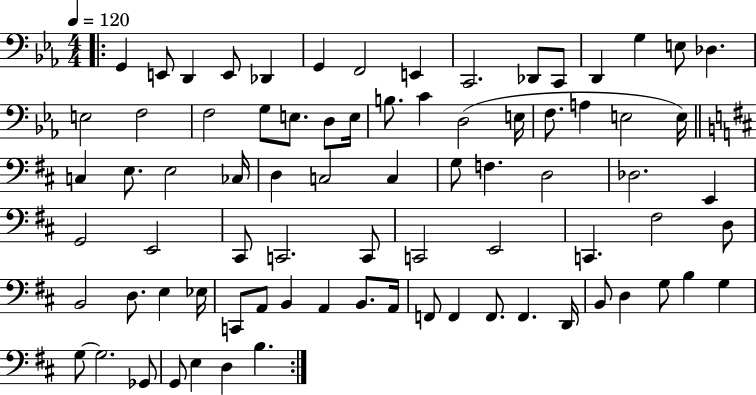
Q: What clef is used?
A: bass